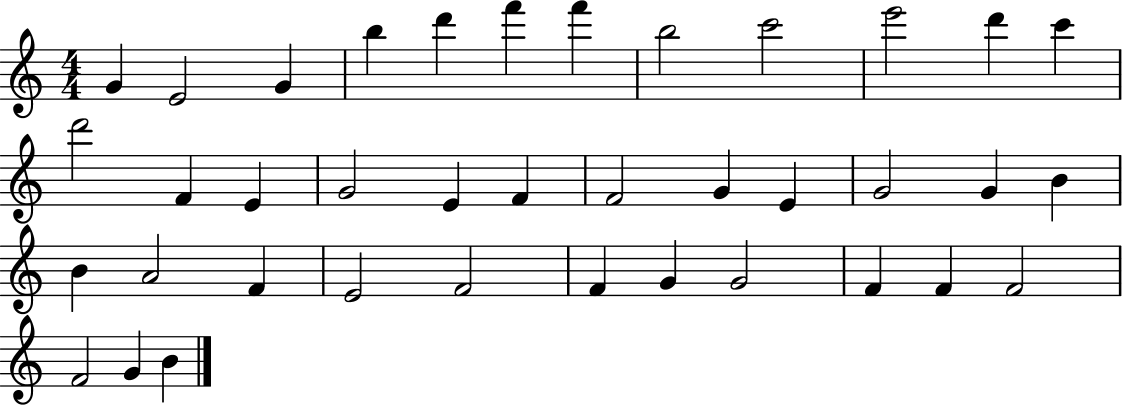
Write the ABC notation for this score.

X:1
T:
M:4/4
L:1/8
K:C
G2 E4 G2 | b2 d'2 f'2 f'2 | b4 c'4 | e'4 d'2 c'2 |
d'4 F2 E2 | G4 E2 F2 | F4 G2 E2 | G4 G2 B2 |
B2 A4 F2 | E4 F4 | F2 G2 G4 | F2 F2 F4 |
F4 G2 B2 |]